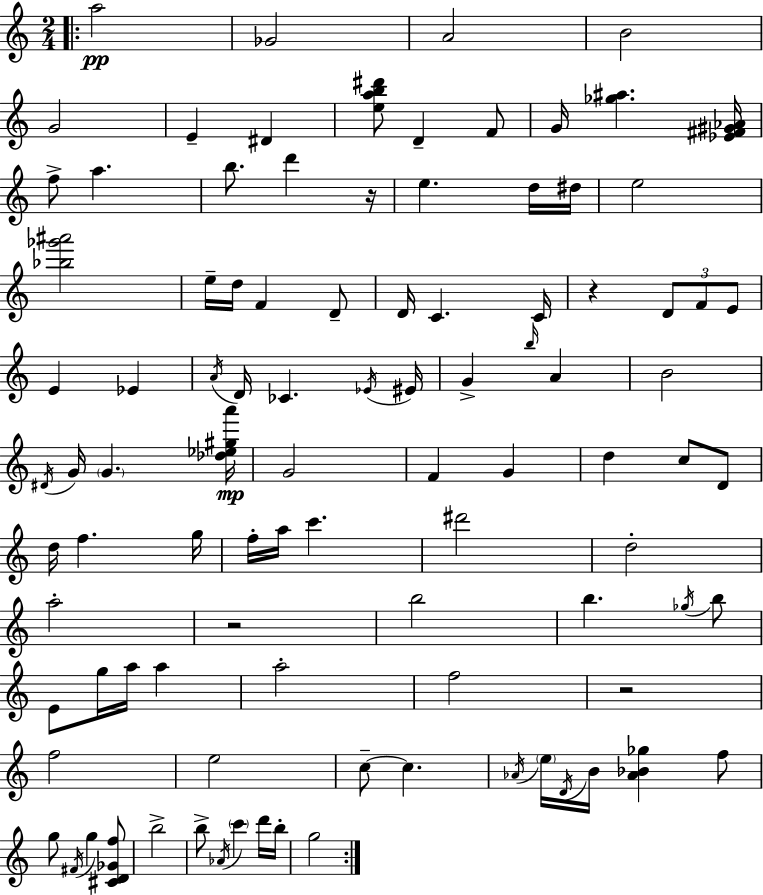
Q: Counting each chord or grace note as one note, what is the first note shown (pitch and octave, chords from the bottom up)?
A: A5